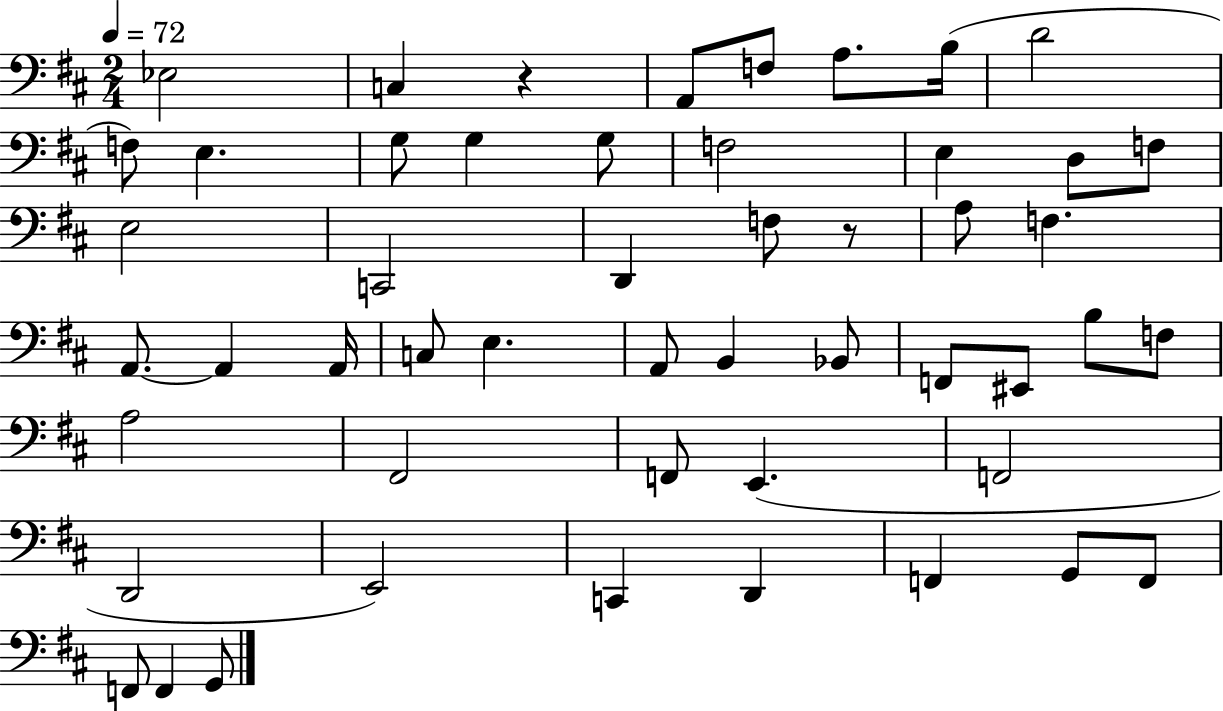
{
  \clef bass
  \numericTimeSignature
  \time 2/4
  \key d \major
  \tempo 4 = 72
  ees2 | c4 r4 | a,8 f8 a8. b16( | d'2 | \break f8) e4. | g8 g4 g8 | f2 | e4 d8 f8 | \break e2 | c,2 | d,4 f8 r8 | a8 f4. | \break a,8.~ a,4 a,16 | c8 e4. | a,8 b,4 bes,8 | f,8 eis,8 b8 f8 | \break a2 | fis,2 | f,8 e,4.( | f,2 | \break d,2 | e,2) | c,4 d,4 | f,4 g,8 f,8 | \break f,8 f,4 g,8 | \bar "|."
}